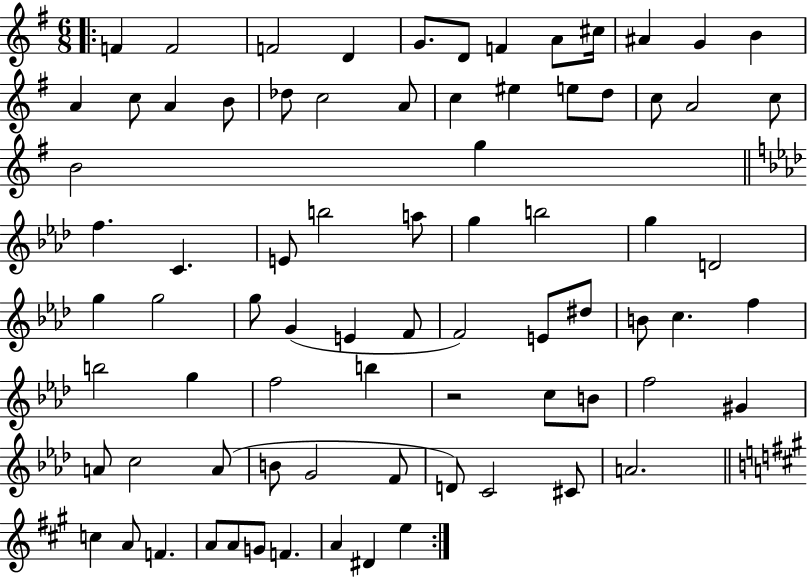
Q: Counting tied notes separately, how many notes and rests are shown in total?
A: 78